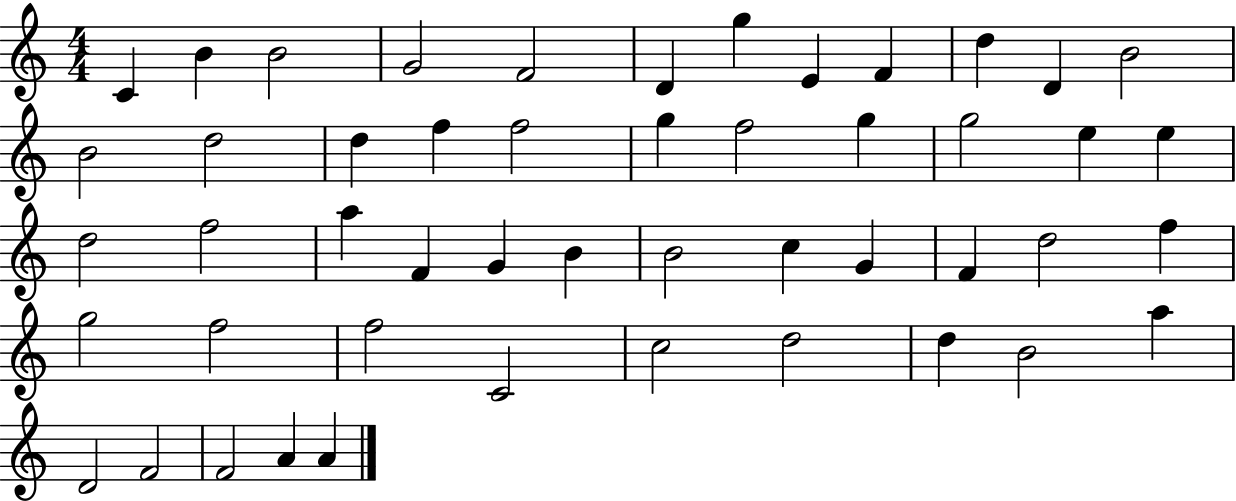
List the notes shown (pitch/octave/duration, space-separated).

C4/q B4/q B4/h G4/h F4/h D4/q G5/q E4/q F4/q D5/q D4/q B4/h B4/h D5/h D5/q F5/q F5/h G5/q F5/h G5/q G5/h E5/q E5/q D5/h F5/h A5/q F4/q G4/q B4/q B4/h C5/q G4/q F4/q D5/h F5/q G5/h F5/h F5/h C4/h C5/h D5/h D5/q B4/h A5/q D4/h F4/h F4/h A4/q A4/q